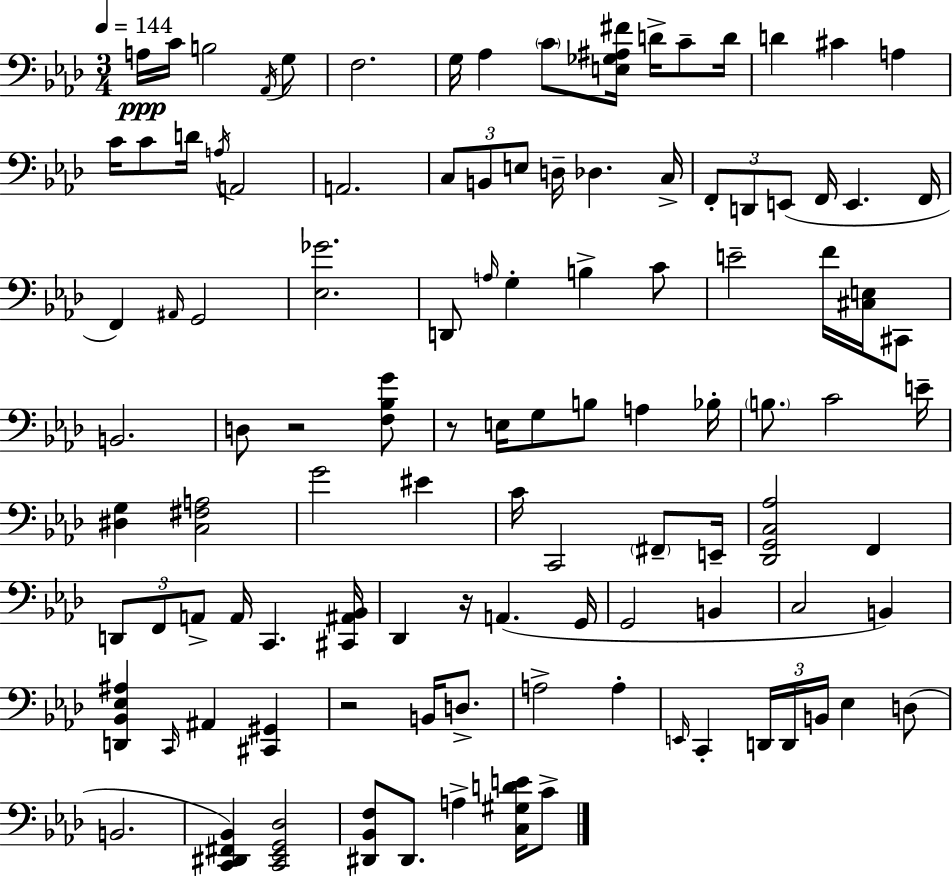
{
  \clef bass
  \numericTimeSignature
  \time 3/4
  \key f \minor
  \tempo 4 = 144
  a16\ppp c'16 b2 \acciaccatura { aes,16 } g8 | f2. | g16 aes4 \parenthesize c'8 <e ges ais fis'>16 d'16-> c'8-- d'16 | d'4 cis'4 a4 | \break c'16 c'8 d'16 \acciaccatura { a16 } a,2 | a,2. | \tuplet 3/2 { c8 b,8 e8 } d16-- des4. c16-> | \tuplet 3/2 { f,8-. d,8 e,8( } f,16 e,4. f,16 | \break f,4) \grace { ais,16 } g,2 | <ees ges'>2. | d,8 \grace { a16 } g4-. b4-> c'8 | e'2-- f'16 <cis e>16 cis,8 | \break b,2. | d8 r2 <f bes g'>8 | r8 e16 g8 b8 a4 bes16-. | \parenthesize b8. c'2 e'16-- | \break <dis g>4 <c fis a>2 | g'2 eis'4 | c'16 c,2 \parenthesize fis,8-- e,16-- | <des, g, c aes>2 f,4 | \break \tuplet 3/2 { d,8 f,8 a,8-> } a,16 c,4. <cis, ais, bes,>16 | des,4 r16 a,4.( g,16 | g,2 b,4 | c2 b,4) | \break <d, bes, ees ais>4 \grace { c,16 } ais,4 <cis, gis,>4 | r2 b,16 d8.-> | a2-> a4-. | \grace { e,16 } c,4-. \tuplet 3/2 { d,16 d,16 b,16 } ees4 d8( | \break b,2. | <c, dis, fis, bes,>4) <c, ees, g, des>2 | <dis, bes, f>8 dis,8. a4-> <c gis d' e'>16 c'8-> | \bar "|."
}